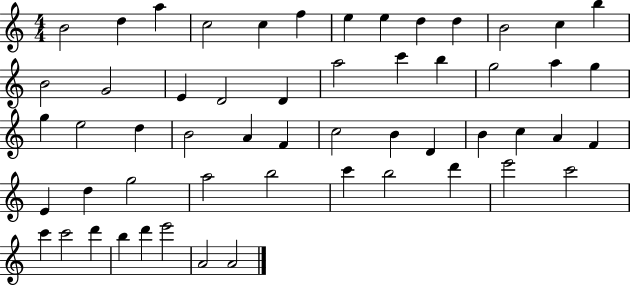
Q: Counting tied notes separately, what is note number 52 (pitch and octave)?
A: D6